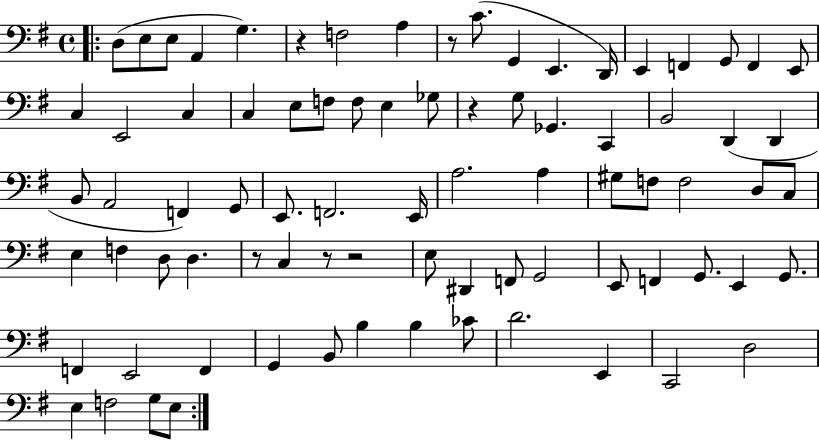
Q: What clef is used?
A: bass